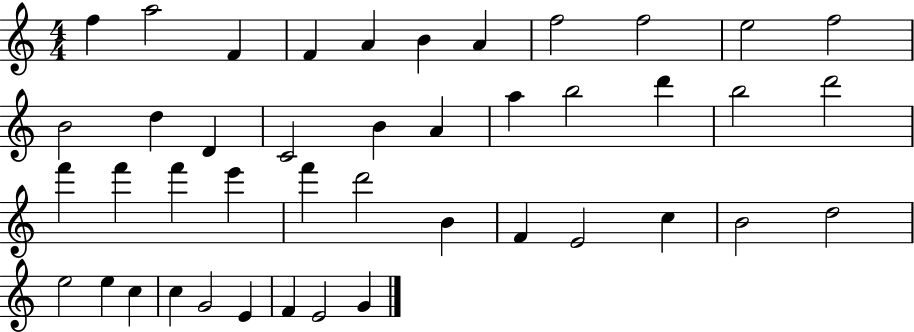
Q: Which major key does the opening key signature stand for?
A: C major